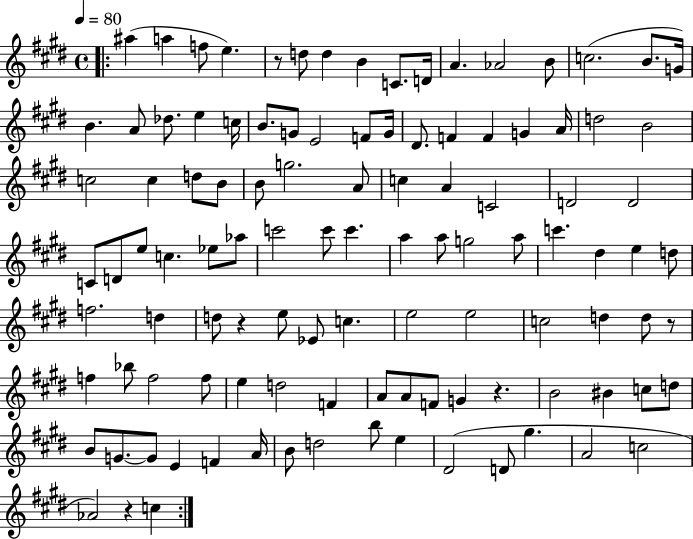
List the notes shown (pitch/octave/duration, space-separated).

A#5/q A5/q F5/e E5/q. R/e D5/e D5/q B4/q C4/e. D4/s A4/q. Ab4/h B4/e C5/h. B4/e. G4/s B4/q. A4/e Db5/e. E5/q C5/s B4/e. G4/e E4/h F4/e G4/s D#4/e. F4/q F4/q G4/q A4/s D5/h B4/h C5/h C5/q D5/e B4/e B4/e G5/h. A4/e C5/q A4/q C4/h D4/h D4/h C4/e D4/e E5/e C5/q. Eb5/e Ab5/e C6/h C6/e C6/q. A5/q A5/e G5/h A5/e C6/q. D#5/q E5/q D5/e F5/h. D5/q D5/e R/q E5/e Eb4/e C5/q. E5/h E5/h C5/h D5/q D5/e R/e F5/q Bb5/e F5/h F5/e E5/q D5/h F4/q A4/e A4/e F4/e G4/q R/q. B4/h B#4/q C5/e D5/e B4/e G4/e. G4/e E4/q F4/q A4/s B4/e D5/h B5/e E5/q D#4/h D4/e G#5/q. A4/h C5/h Ab4/h R/q C5/q